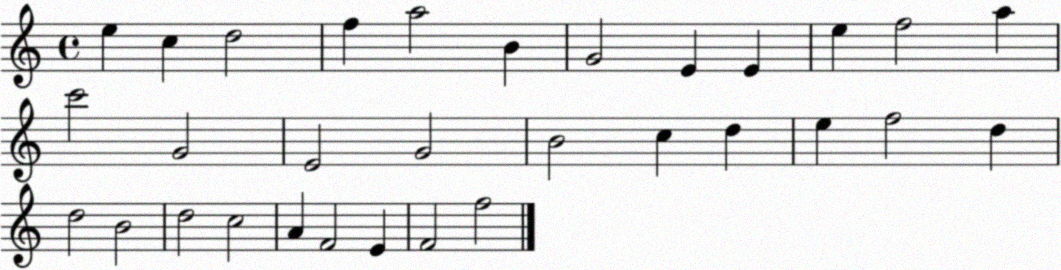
X:1
T:
M:C
L:1/8
K:C
e2 c2 d4 | f2 a4 B2 | G4 E2 E2 | e2 f4 a2 |
c'4 G4 | E4 G4 | B4 c2 d2 | e2 f4 d2 |
d4 B4 | d4 c4 | A2 F4 E2 | F4 f4 |]